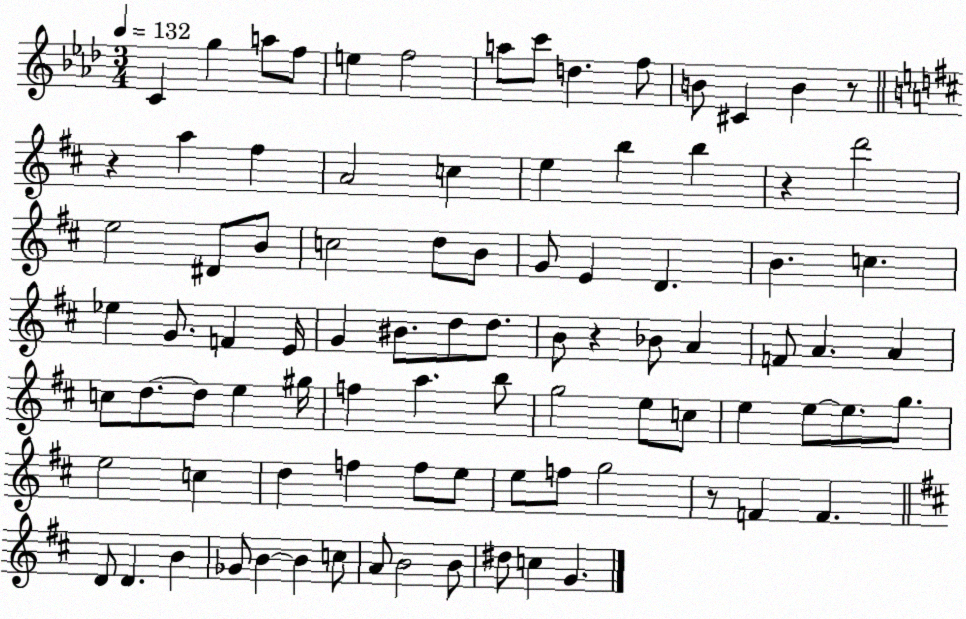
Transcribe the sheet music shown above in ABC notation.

X:1
T:
M:3/4
L:1/8
Q:1/4=132
K:Ab
C2 g2 =a f | =e2 f4 | =a c' =d3 f | =B ^C2 =B2 z ||
K:D
z2 a2 f2 | A4 =c2 | e2 b2 b2 | z2 d'4 |
e4 ^D B | =c4 d B | G E2 D3 | B3 =c3 |
_e2 G3/2 =F2 =E/2 | G2 ^B3/2 d d3/2 | B z2 _B A2 | =F A3 A2 |
=c d3/2- d e2 ^g/2 | =f2 a3 b | g4 e =c | e2 e- e3/2 g3/2 |
e4 =c2 | d2 =f2 =f e | e =f g4 | z =F2 =F3 ||
K:D
D D3 B2 | _G B2- B2 =c | A B4 B | ^d =c2 G3 |]